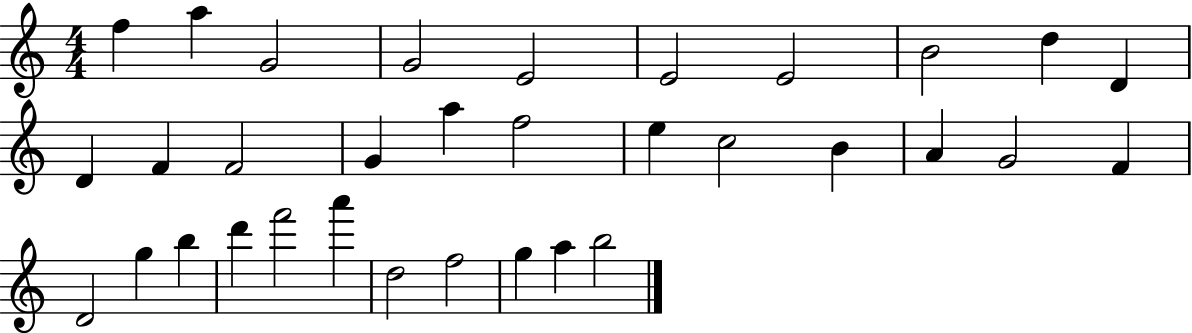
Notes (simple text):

F5/q A5/q G4/h G4/h E4/h E4/h E4/h B4/h D5/q D4/q D4/q F4/q F4/h G4/q A5/q F5/h E5/q C5/h B4/q A4/q G4/h F4/q D4/h G5/q B5/q D6/q F6/h A6/q D5/h F5/h G5/q A5/q B5/h